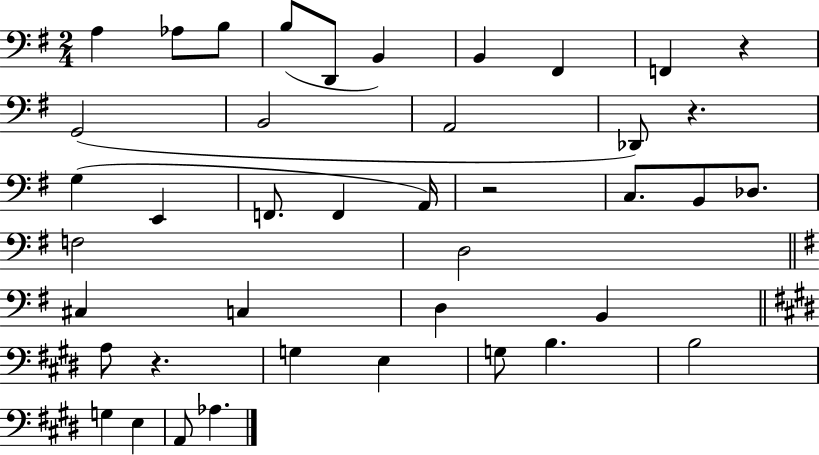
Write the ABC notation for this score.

X:1
T:
M:2/4
L:1/8
K:G clef=bass
A,2 _A, B, | (B, D,, B,,2) | B,,2 F,,2 | =F,,2 z2 |
(G,,4 | B,,4 | A,,4 | _D,,) z3 |
(G,2 E,,2 | =F,,3/2 =F,,2 A,,/2) | z4 | C,3/2 B,, _D,3/2 |
=F,4 | D,4 ||
K:G clef=bass
^C,2 =C,2 | D,2 B,,2 ||
K:E clef=bass
A, z3 | =G,2 E,2 | =G, B,3 | B,4 |
=G,2 E,2 | A,, _A,3 |]